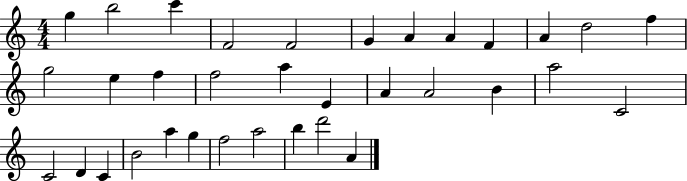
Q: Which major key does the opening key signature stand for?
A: C major